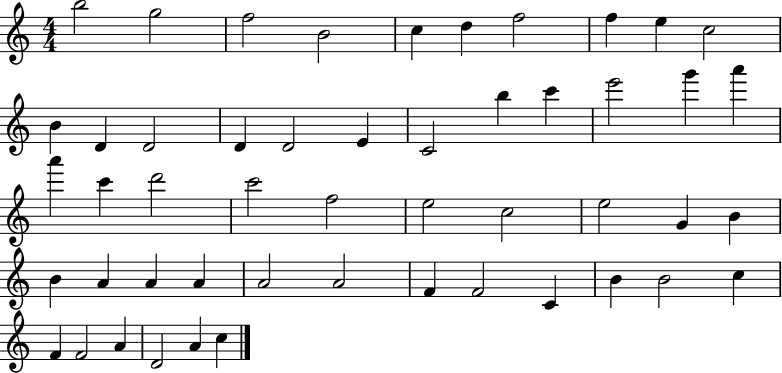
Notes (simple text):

B5/h G5/h F5/h B4/h C5/q D5/q F5/h F5/q E5/q C5/h B4/q D4/q D4/h D4/q D4/h E4/q C4/h B5/q C6/q E6/h G6/q A6/q A6/q C6/q D6/h C6/h F5/h E5/h C5/h E5/h G4/q B4/q B4/q A4/q A4/q A4/q A4/h A4/h F4/q F4/h C4/q B4/q B4/h C5/q F4/q F4/h A4/q D4/h A4/q C5/q